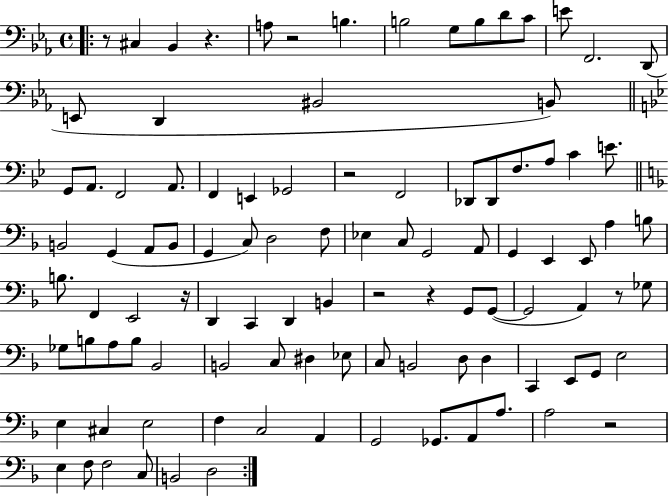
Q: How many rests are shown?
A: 9